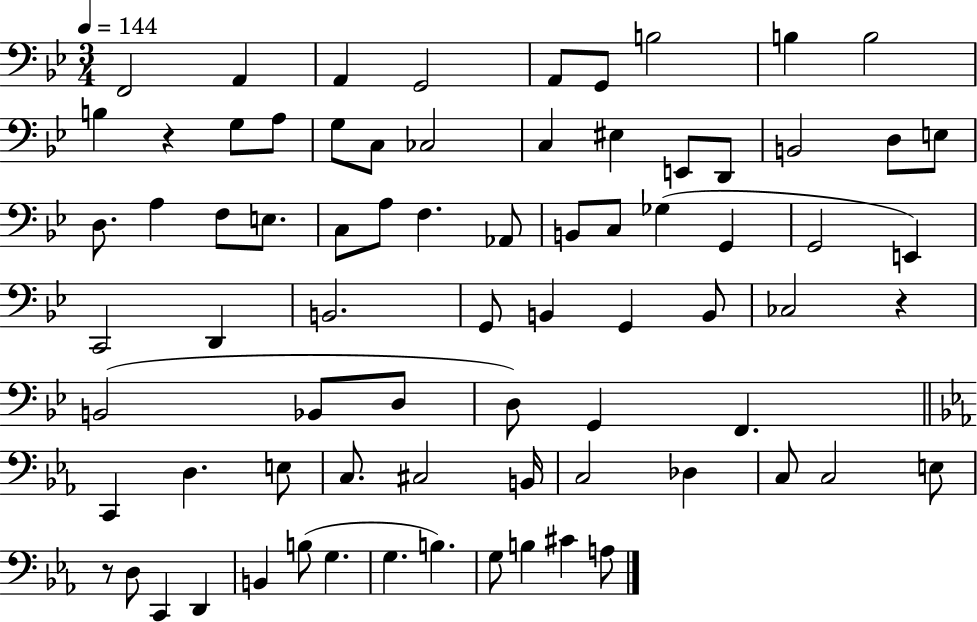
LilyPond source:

{
  \clef bass
  \numericTimeSignature
  \time 3/4
  \key bes \major
  \tempo 4 = 144
  f,2 a,4 | a,4 g,2 | a,8 g,8 b2 | b4 b2 | \break b4 r4 g8 a8 | g8 c8 ces2 | c4 eis4 e,8 d,8 | b,2 d8 e8 | \break d8. a4 f8 e8. | c8 a8 f4. aes,8 | b,8 c8 ges4( g,4 | g,2 e,4) | \break c,2 d,4 | b,2. | g,8 b,4 g,4 b,8 | ces2 r4 | \break b,2( bes,8 d8 | d8) g,4 f,4. | \bar "||" \break \key ees \major c,4 d4. e8 | c8. cis2 b,16 | c2 des4 | c8 c2 e8 | \break r8 d8 c,4 d,4 | b,4 b8( g4. | g4. b4.) | g8 b4 cis'4 a8 | \break \bar "|."
}